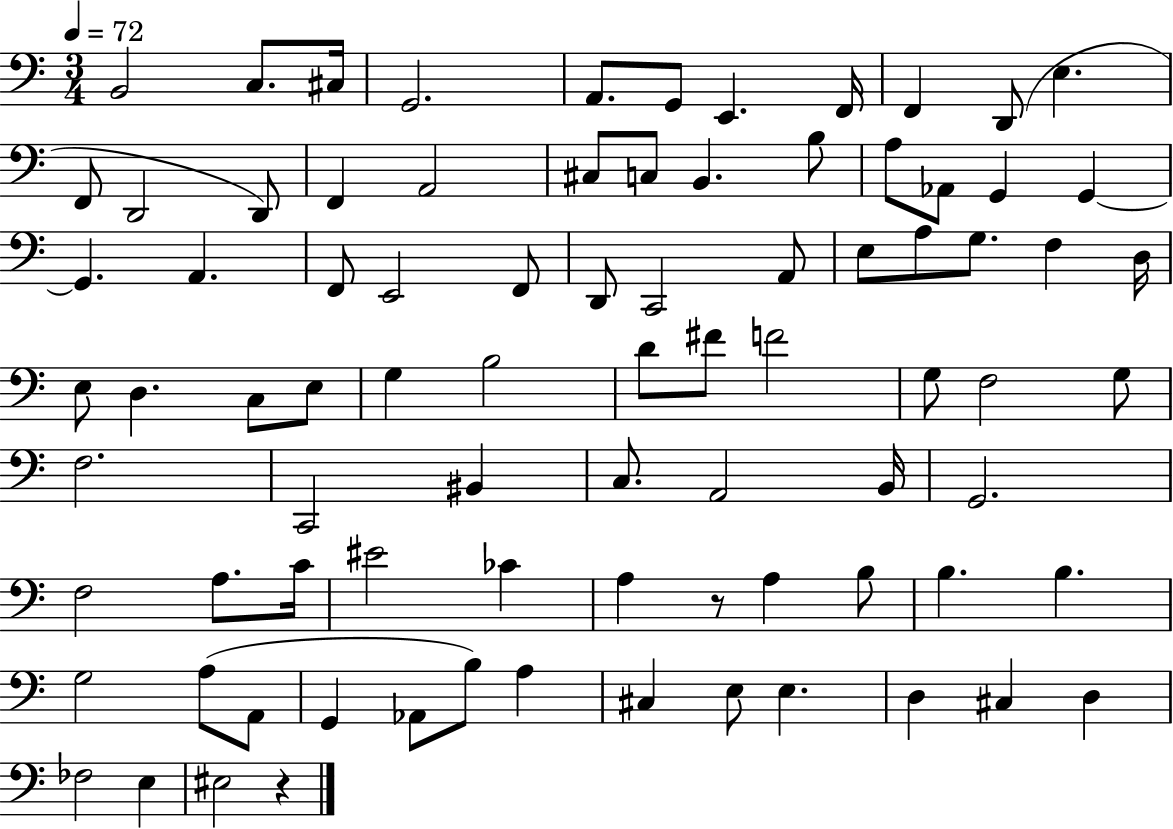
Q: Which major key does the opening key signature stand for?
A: C major